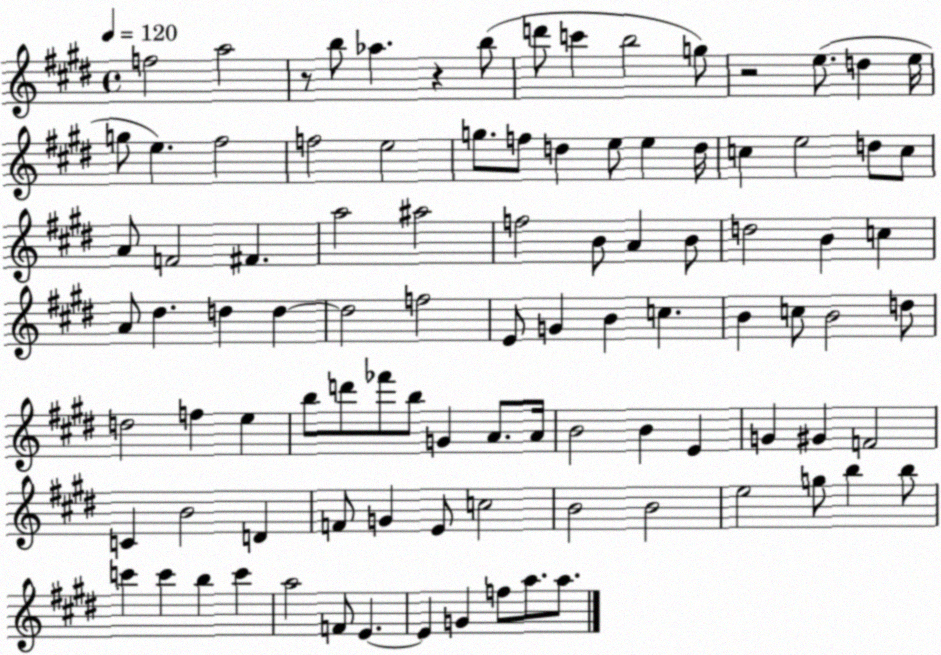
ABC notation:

X:1
T:
M:C
L:1/8
Q:1/4=120
K:E
=f4 a4 | z b _a3 z2 (b | =d' =c'2 b4 =g) | z4 (e3/2 =d2 e/2 |
=g e3) f4 | =f4 e4 | =g3/2 =f =d2 e e2 =d/2 | =c2 e4 =d =c |
A =F4 ^F3 | a4 ^a4 | =f4 B A2 B | =d4 B2 =c2 |
A d3 =d2 =d2- | =d4 =f4 | E =G2 B2 =c3 | B2 =c B4 =d |
=d4 =f2 e2 | b =d' _f' b =G2 A3/2 A/2 | B4 B2 E2 | =G2 ^G2 =F4 |
=C2 B4 =D2 | =F =G2 E =c4 | B4 B4 | e4 =g b2 b |
=c'2 =c'2 b2 =c'2 | a4 =F E3- | E2 =G2 =f a3/2 a3/2 |]